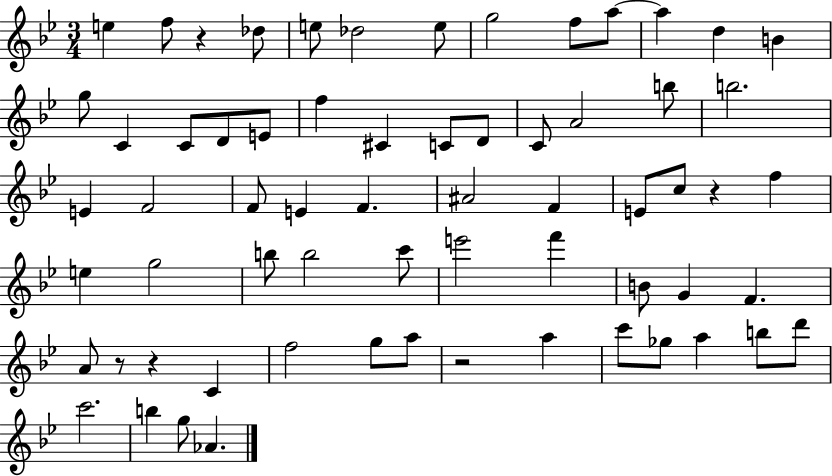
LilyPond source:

{
  \clef treble
  \numericTimeSignature
  \time 3/4
  \key bes \major
  e''4 f''8 r4 des''8 | e''8 des''2 e''8 | g''2 f''8 a''8~ | a''4 d''4 b'4 | \break g''8 c'4 c'8 d'8 e'8 | f''4 cis'4 c'8 d'8 | c'8 a'2 b''8 | b''2. | \break e'4 f'2 | f'8 e'4 f'4. | ais'2 f'4 | e'8 c''8 r4 f''4 | \break e''4 g''2 | b''8 b''2 c'''8 | e'''2 f'''4 | b'8 g'4 f'4. | \break a'8 r8 r4 c'4 | f''2 g''8 a''8 | r2 a''4 | c'''8 ges''8 a''4 b''8 d'''8 | \break c'''2. | b''4 g''8 aes'4. | \bar "|."
}